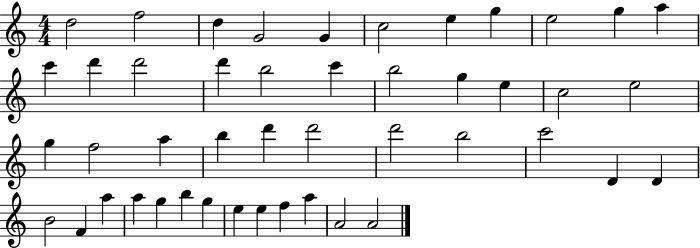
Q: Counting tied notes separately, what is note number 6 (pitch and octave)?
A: C5